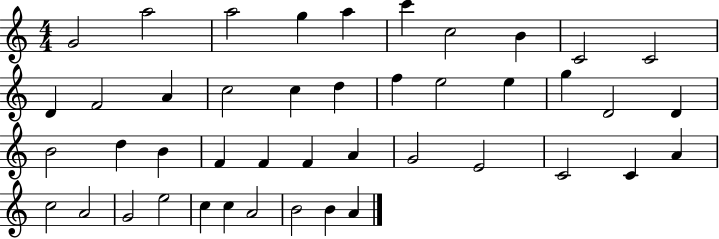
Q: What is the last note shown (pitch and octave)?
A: A4